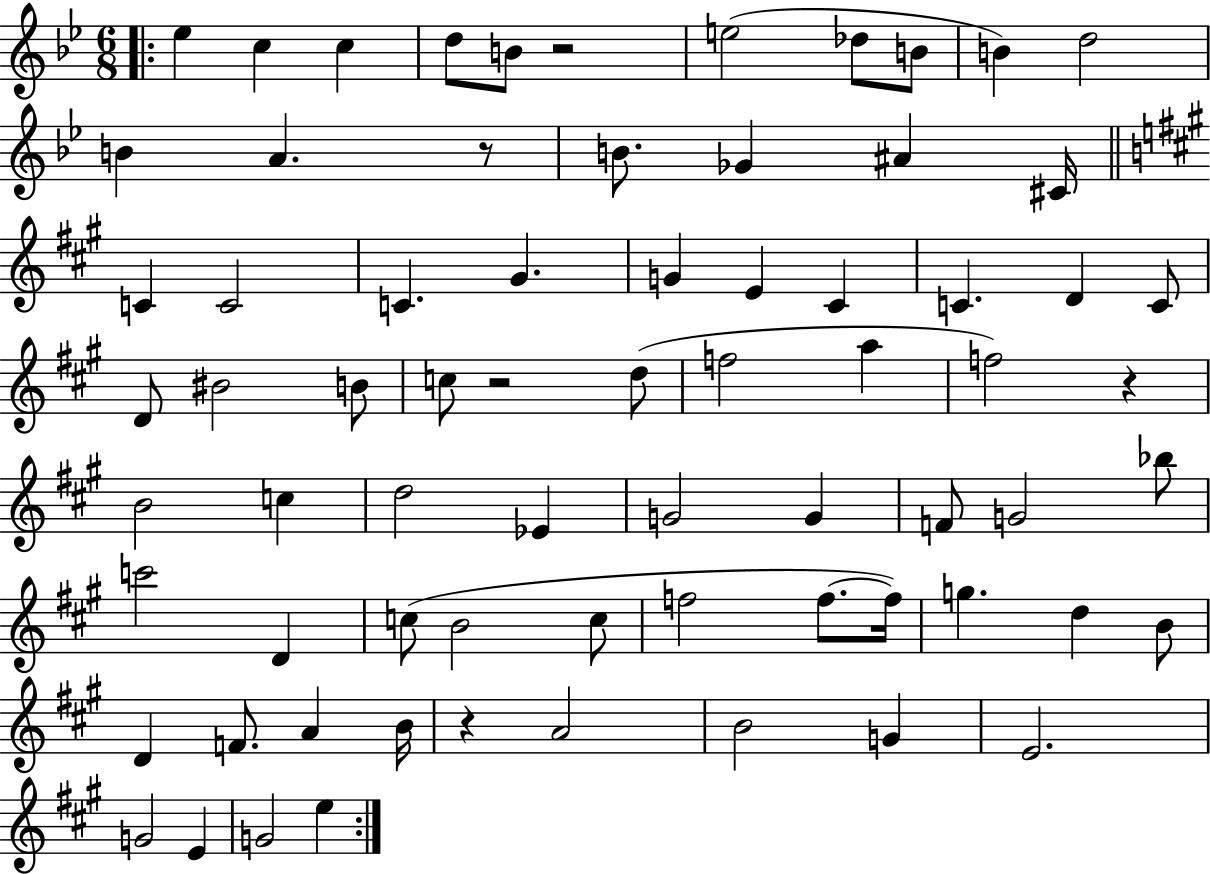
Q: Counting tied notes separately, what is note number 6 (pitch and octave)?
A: E5